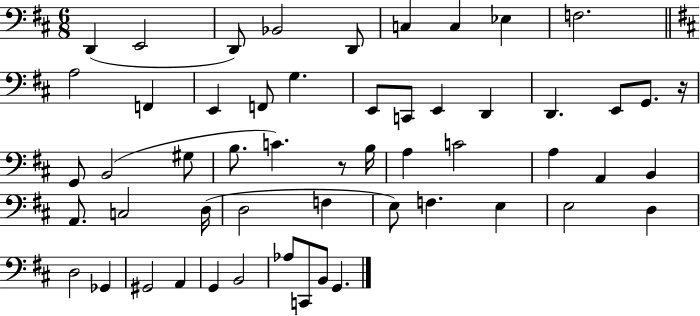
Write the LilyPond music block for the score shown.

{
  \clef bass
  \numericTimeSignature
  \time 6/8
  \key d \major
  d,4( e,2 | d,8) bes,2 d,8 | c4 c4 ees4 | f2. | \break \bar "||" \break \key b \minor a2 f,4 | e,4 f,8 g4. | e,8 c,8 e,4 d,4 | d,4. e,8 g,8. r16 | \break g,8 b,2( gis8 | b8. c'4.) r8 b16 | a4 c'2 | a4 a,4 b,4 | \break a,8. c2 d16( | d2 f4 | e8) f4. e4 | e2 d4 | \break d2 ges,4 | gis,2 a,4 | g,4 b,2 | aes8 c,8 b,8 g,4. | \break \bar "|."
}